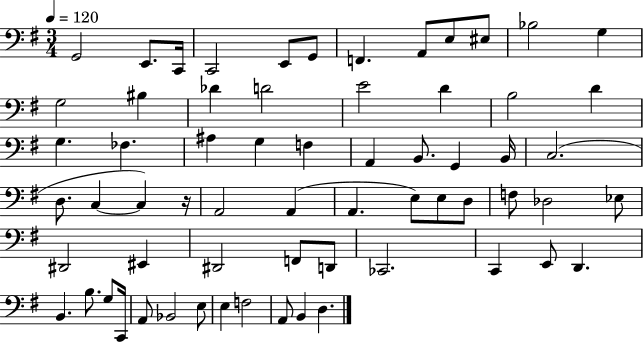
G2/h E2/e. C2/s C2/h E2/e G2/e F2/q. A2/e E3/e E#3/e Bb3/h G3/q G3/h B#3/q Db4/q D4/h E4/h D4/q B3/h D4/q G3/q. Fb3/q. A#3/q G3/q F3/q A2/q B2/e. G2/q B2/s C3/h. D3/e. C3/q C3/q R/s A2/h A2/q A2/q. E3/e E3/e D3/e F3/e Db3/h Eb3/e D#2/h E#2/q D#2/h F2/e D2/e Cb2/h. C2/q E2/e D2/q. B2/q. B3/e. G3/e C2/s A2/e Bb2/h E3/e E3/q F3/h A2/e B2/q D3/q.